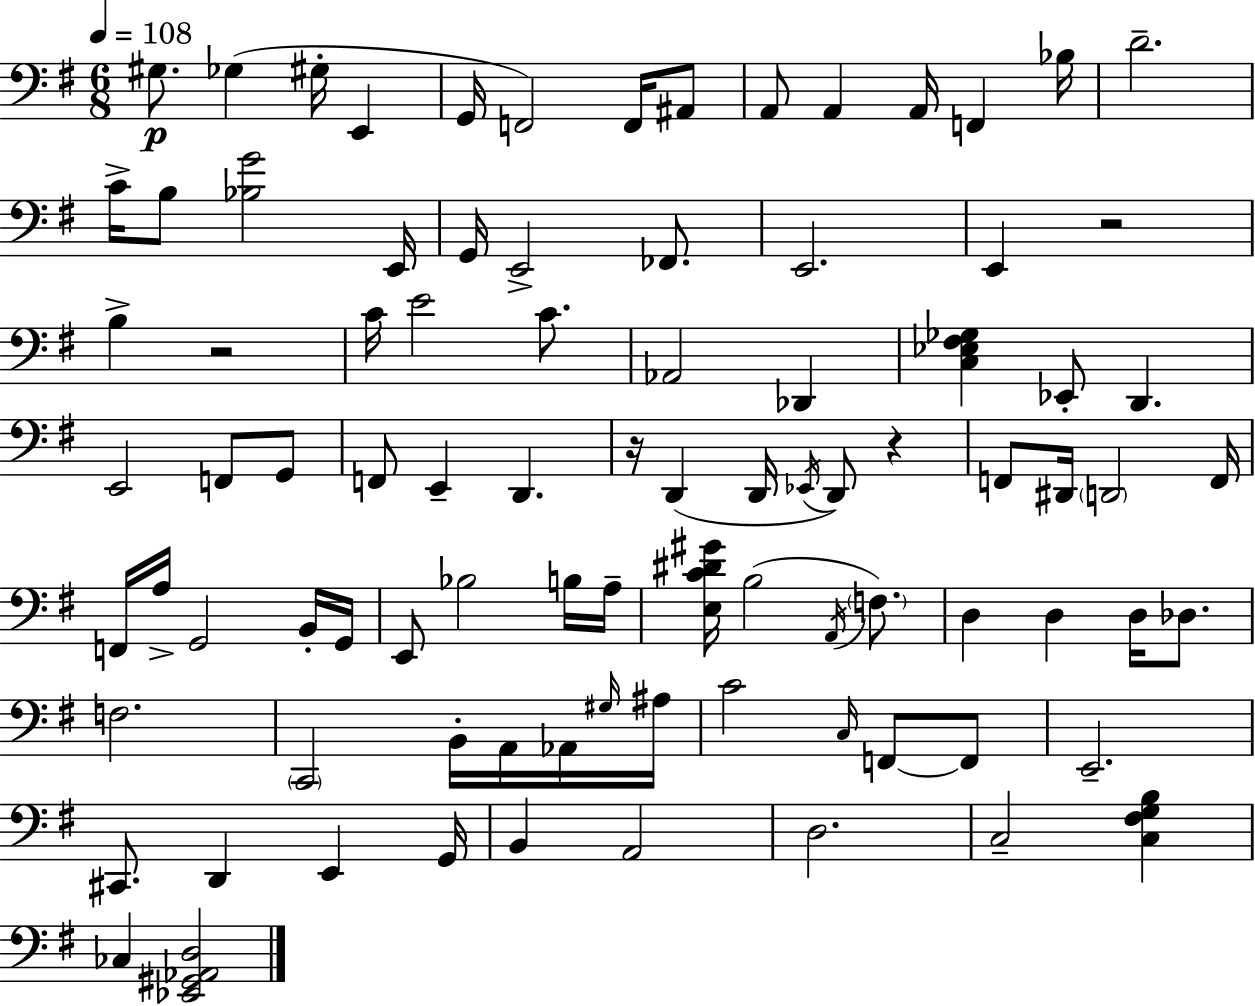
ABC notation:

X:1
T:
M:6/8
L:1/8
Q:1/4=108
K:G clef=bass
!p!^G,3/2 (_G,2 .^G,/2 E,,2 | G,,/2 =F,,4) =F,,/2 ^A,, | A,, A,,2 A,,/2 =F,,2 _B,/2 | !tenuto!D6 |
!accent!C/2 B, [_B,G]4 E,,/2 | G,,/2 !accent!E,,4 _F,,3/2 | E,,6 | E,,2 z4 |
!accent!B,2 z4 | C/2 E4 C3/2 | _A,,4 _D,,2 | [C,_E,F,_G,]2 ._E,, D,,3 |
E,,4 =F,, G,, | =F,, !tenuto!E,,2 D,,3 | z/2 (D,,2 D,,/2 {/_E,,/2} D,,) z2 | =F,, ^D,,/2 =D,,4 =F,,/2 |
=F,,/2 !accent!A,/2 G,,4 .B,,/2 G,,/2 | E,, _B,4 =B,/2 !tenuto!A,/2 | [E,C^D^G]/2 (B,4 {/A,,/2} =F,3/2) | D,2 D,2 D,/2 _D,3/2 |
=F,6 | C,,4 .B,,/2 A,,/2 _A,,/2 {^G,/2} ^A,/2 | C4 {C,/2} =F,,- =F,, | !tenuto!E,,6 |
^C,,3/2 D,,2 E,,2 G,,/2 | B,,2 A,,4 | D,6 | !tenuto!C,4 [C,F,G,B,]2 |
_C,2 [_E,,^G,,_A,,D,]4 |]